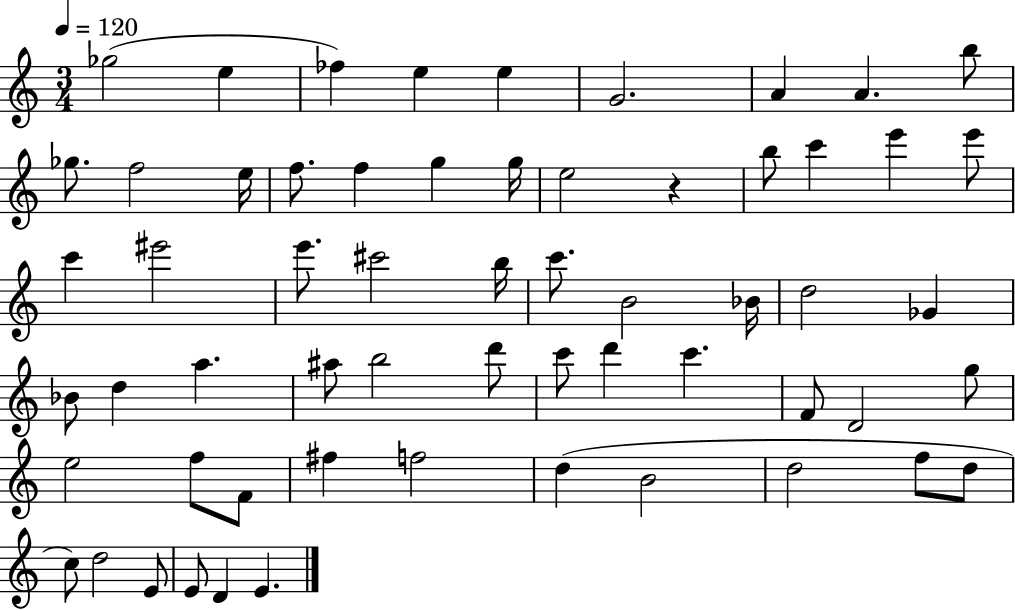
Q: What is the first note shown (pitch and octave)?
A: Gb5